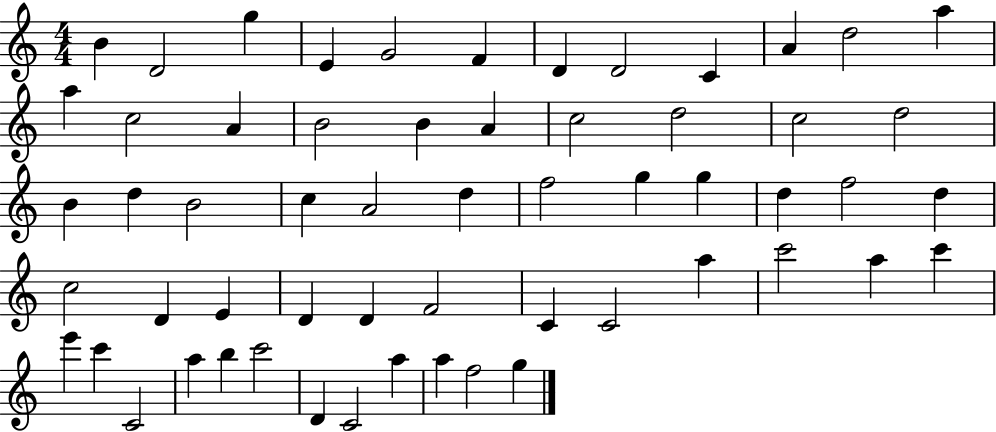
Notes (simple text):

B4/q D4/h G5/q E4/q G4/h F4/q D4/q D4/h C4/q A4/q D5/h A5/q A5/q C5/h A4/q B4/h B4/q A4/q C5/h D5/h C5/h D5/h B4/q D5/q B4/h C5/q A4/h D5/q F5/h G5/q G5/q D5/q F5/h D5/q C5/h D4/q E4/q D4/q D4/q F4/h C4/q C4/h A5/q C6/h A5/q C6/q E6/q C6/q C4/h A5/q B5/q C6/h D4/q C4/h A5/q A5/q F5/h G5/q